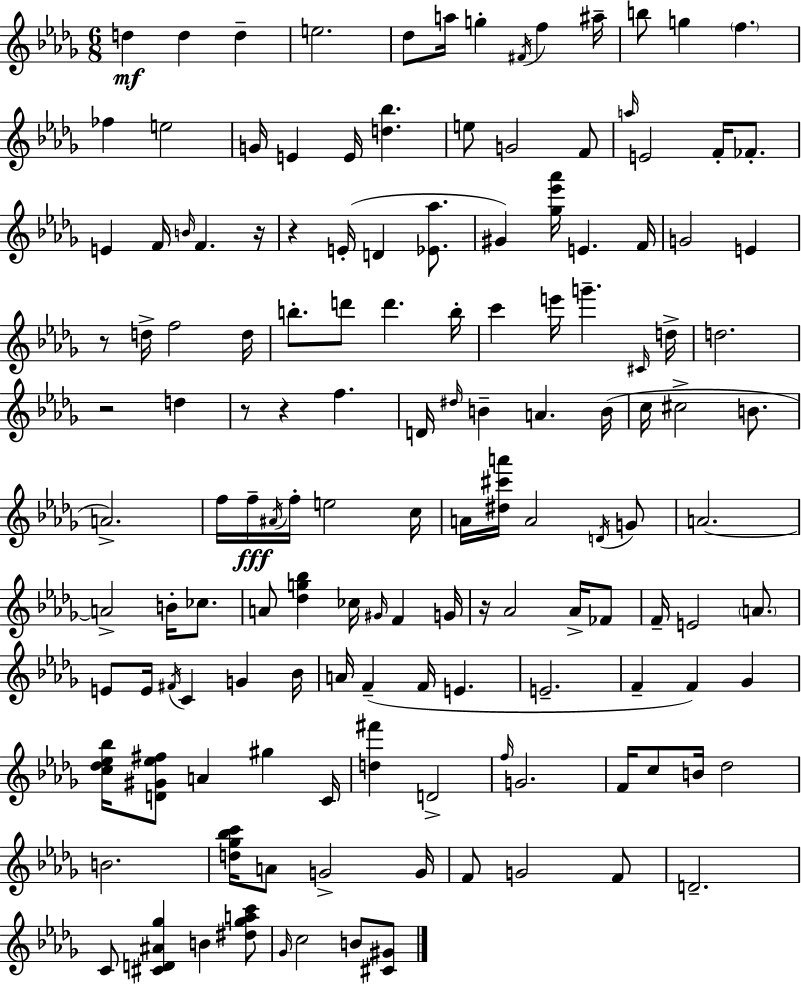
{
  \clef treble
  \numericTimeSignature
  \time 6/8
  \key bes \minor
  d''4\mf d''4 d''4-- | e''2. | des''8 a''16 g''4-. \acciaccatura { fis'16 } f''4 ais''16-- | b''8 g''4 \parenthesize f''4. | \break fes''4 e''2 | g'16 e'4 e'16 <d'' bes''>4. | e''8 g'2 f'8 | \grace { a''16 } e'2 f'16-. fes'8.-. | \break e'4 f'16 \grace { b'16 } f'4. r16 | r4 e'16-.( d'4 <ees' aes''>8. | gis'4) <ges'' ees''' aes'''>16 e'4. f'16 | g'2 e'4 | \break r8 d''16-> f''2 d''16 | b''8.-. d'''8 d'''4. b''16-. | c'''4 e'''16 g'''4.-- \grace { cis'16 } d''16-> | d''2. | \break r2 d''4 | r8 r4 f''4. | d'16 \grace { dis''16 } b'4-- a'4. b'16( | c''16 cis''2-> b'8. | \break a'2.->) | f''16 f''16--\fff \acciaccatura { ais'16 } f''16-. e''2 c''16 | a'16 <dis'' cis''' a'''>16 a'2 \acciaccatura { d'16 } g'8 | a'2.~ | \break a'2-> b'16-. ces''8. | a'8 <des'' g'' bes''>4 ces''16 \grace { gis'16 } f'4 g'16 | r16 aes'2 aes'16-> fes'8 | f'16-- e'2 \parenthesize a'8. | \break e'8 e'16 \acciaccatura { fis'16 } c'4 g'4 bes'16 | a'16 f'4--( f'16 e'4. | e'2.-- | f'4-- f'4) ges'4 | \break <c'' des'' ees'' bes''>16 <d' gis' ees'' fis''>8 a'4 gis''4 c'16 | <d'' fis'''>4 d'2-> | \grace { f''16 } g'2. | f'16 c''8 b'16 des''2 | \break b'2. | <d'' ges'' bes'' c'''>16 a'8 g'2-> g'16 | f'8 g'2 f'8 | d'2.-- | \break c'8 <cis' d' ais' ges''>4 b'4 <dis'' ges'' a'' c'''>8 | \grace { ges'16 } c''2 b'8 <cis' gis'>8 | \bar "|."
}